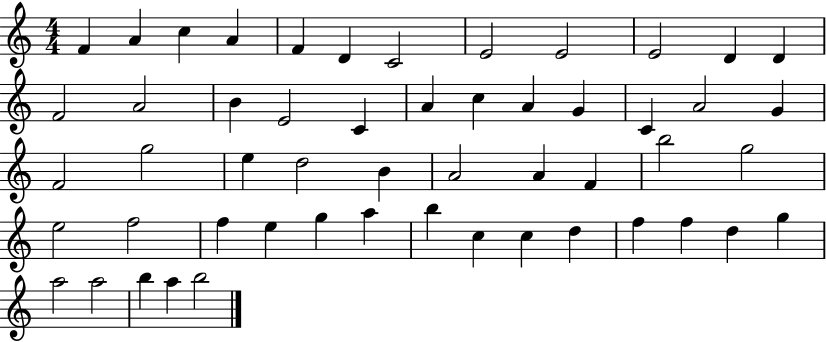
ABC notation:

X:1
T:
M:4/4
L:1/8
K:C
F2 A2 c2 A2 | F2 D2 C4 | E4 E4 | E4 D2 D2 |
F4 A4 | B2 E4 C2 | A2 c2 A2 G2 | C2 A4 G2 |
F4 g4 | e2 d4 B2 | A4 A2 F2 | b4 g4 |
e4 f4 | f2 e2 g2 a2 | b2 c2 c2 d2 | f2 f2 d2 g2 |
a4 a4 | b2 a2 b4 |]